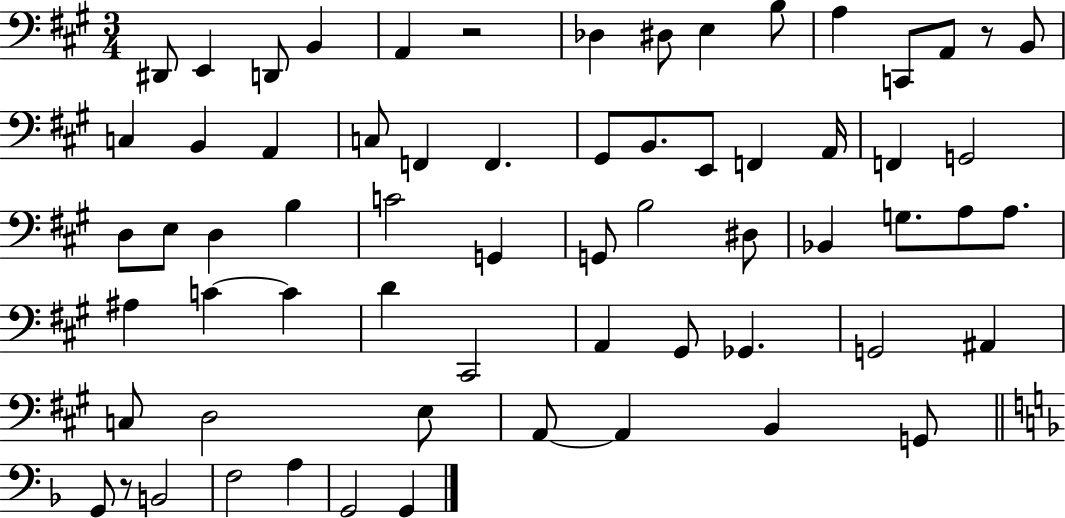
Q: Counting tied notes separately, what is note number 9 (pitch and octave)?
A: B3